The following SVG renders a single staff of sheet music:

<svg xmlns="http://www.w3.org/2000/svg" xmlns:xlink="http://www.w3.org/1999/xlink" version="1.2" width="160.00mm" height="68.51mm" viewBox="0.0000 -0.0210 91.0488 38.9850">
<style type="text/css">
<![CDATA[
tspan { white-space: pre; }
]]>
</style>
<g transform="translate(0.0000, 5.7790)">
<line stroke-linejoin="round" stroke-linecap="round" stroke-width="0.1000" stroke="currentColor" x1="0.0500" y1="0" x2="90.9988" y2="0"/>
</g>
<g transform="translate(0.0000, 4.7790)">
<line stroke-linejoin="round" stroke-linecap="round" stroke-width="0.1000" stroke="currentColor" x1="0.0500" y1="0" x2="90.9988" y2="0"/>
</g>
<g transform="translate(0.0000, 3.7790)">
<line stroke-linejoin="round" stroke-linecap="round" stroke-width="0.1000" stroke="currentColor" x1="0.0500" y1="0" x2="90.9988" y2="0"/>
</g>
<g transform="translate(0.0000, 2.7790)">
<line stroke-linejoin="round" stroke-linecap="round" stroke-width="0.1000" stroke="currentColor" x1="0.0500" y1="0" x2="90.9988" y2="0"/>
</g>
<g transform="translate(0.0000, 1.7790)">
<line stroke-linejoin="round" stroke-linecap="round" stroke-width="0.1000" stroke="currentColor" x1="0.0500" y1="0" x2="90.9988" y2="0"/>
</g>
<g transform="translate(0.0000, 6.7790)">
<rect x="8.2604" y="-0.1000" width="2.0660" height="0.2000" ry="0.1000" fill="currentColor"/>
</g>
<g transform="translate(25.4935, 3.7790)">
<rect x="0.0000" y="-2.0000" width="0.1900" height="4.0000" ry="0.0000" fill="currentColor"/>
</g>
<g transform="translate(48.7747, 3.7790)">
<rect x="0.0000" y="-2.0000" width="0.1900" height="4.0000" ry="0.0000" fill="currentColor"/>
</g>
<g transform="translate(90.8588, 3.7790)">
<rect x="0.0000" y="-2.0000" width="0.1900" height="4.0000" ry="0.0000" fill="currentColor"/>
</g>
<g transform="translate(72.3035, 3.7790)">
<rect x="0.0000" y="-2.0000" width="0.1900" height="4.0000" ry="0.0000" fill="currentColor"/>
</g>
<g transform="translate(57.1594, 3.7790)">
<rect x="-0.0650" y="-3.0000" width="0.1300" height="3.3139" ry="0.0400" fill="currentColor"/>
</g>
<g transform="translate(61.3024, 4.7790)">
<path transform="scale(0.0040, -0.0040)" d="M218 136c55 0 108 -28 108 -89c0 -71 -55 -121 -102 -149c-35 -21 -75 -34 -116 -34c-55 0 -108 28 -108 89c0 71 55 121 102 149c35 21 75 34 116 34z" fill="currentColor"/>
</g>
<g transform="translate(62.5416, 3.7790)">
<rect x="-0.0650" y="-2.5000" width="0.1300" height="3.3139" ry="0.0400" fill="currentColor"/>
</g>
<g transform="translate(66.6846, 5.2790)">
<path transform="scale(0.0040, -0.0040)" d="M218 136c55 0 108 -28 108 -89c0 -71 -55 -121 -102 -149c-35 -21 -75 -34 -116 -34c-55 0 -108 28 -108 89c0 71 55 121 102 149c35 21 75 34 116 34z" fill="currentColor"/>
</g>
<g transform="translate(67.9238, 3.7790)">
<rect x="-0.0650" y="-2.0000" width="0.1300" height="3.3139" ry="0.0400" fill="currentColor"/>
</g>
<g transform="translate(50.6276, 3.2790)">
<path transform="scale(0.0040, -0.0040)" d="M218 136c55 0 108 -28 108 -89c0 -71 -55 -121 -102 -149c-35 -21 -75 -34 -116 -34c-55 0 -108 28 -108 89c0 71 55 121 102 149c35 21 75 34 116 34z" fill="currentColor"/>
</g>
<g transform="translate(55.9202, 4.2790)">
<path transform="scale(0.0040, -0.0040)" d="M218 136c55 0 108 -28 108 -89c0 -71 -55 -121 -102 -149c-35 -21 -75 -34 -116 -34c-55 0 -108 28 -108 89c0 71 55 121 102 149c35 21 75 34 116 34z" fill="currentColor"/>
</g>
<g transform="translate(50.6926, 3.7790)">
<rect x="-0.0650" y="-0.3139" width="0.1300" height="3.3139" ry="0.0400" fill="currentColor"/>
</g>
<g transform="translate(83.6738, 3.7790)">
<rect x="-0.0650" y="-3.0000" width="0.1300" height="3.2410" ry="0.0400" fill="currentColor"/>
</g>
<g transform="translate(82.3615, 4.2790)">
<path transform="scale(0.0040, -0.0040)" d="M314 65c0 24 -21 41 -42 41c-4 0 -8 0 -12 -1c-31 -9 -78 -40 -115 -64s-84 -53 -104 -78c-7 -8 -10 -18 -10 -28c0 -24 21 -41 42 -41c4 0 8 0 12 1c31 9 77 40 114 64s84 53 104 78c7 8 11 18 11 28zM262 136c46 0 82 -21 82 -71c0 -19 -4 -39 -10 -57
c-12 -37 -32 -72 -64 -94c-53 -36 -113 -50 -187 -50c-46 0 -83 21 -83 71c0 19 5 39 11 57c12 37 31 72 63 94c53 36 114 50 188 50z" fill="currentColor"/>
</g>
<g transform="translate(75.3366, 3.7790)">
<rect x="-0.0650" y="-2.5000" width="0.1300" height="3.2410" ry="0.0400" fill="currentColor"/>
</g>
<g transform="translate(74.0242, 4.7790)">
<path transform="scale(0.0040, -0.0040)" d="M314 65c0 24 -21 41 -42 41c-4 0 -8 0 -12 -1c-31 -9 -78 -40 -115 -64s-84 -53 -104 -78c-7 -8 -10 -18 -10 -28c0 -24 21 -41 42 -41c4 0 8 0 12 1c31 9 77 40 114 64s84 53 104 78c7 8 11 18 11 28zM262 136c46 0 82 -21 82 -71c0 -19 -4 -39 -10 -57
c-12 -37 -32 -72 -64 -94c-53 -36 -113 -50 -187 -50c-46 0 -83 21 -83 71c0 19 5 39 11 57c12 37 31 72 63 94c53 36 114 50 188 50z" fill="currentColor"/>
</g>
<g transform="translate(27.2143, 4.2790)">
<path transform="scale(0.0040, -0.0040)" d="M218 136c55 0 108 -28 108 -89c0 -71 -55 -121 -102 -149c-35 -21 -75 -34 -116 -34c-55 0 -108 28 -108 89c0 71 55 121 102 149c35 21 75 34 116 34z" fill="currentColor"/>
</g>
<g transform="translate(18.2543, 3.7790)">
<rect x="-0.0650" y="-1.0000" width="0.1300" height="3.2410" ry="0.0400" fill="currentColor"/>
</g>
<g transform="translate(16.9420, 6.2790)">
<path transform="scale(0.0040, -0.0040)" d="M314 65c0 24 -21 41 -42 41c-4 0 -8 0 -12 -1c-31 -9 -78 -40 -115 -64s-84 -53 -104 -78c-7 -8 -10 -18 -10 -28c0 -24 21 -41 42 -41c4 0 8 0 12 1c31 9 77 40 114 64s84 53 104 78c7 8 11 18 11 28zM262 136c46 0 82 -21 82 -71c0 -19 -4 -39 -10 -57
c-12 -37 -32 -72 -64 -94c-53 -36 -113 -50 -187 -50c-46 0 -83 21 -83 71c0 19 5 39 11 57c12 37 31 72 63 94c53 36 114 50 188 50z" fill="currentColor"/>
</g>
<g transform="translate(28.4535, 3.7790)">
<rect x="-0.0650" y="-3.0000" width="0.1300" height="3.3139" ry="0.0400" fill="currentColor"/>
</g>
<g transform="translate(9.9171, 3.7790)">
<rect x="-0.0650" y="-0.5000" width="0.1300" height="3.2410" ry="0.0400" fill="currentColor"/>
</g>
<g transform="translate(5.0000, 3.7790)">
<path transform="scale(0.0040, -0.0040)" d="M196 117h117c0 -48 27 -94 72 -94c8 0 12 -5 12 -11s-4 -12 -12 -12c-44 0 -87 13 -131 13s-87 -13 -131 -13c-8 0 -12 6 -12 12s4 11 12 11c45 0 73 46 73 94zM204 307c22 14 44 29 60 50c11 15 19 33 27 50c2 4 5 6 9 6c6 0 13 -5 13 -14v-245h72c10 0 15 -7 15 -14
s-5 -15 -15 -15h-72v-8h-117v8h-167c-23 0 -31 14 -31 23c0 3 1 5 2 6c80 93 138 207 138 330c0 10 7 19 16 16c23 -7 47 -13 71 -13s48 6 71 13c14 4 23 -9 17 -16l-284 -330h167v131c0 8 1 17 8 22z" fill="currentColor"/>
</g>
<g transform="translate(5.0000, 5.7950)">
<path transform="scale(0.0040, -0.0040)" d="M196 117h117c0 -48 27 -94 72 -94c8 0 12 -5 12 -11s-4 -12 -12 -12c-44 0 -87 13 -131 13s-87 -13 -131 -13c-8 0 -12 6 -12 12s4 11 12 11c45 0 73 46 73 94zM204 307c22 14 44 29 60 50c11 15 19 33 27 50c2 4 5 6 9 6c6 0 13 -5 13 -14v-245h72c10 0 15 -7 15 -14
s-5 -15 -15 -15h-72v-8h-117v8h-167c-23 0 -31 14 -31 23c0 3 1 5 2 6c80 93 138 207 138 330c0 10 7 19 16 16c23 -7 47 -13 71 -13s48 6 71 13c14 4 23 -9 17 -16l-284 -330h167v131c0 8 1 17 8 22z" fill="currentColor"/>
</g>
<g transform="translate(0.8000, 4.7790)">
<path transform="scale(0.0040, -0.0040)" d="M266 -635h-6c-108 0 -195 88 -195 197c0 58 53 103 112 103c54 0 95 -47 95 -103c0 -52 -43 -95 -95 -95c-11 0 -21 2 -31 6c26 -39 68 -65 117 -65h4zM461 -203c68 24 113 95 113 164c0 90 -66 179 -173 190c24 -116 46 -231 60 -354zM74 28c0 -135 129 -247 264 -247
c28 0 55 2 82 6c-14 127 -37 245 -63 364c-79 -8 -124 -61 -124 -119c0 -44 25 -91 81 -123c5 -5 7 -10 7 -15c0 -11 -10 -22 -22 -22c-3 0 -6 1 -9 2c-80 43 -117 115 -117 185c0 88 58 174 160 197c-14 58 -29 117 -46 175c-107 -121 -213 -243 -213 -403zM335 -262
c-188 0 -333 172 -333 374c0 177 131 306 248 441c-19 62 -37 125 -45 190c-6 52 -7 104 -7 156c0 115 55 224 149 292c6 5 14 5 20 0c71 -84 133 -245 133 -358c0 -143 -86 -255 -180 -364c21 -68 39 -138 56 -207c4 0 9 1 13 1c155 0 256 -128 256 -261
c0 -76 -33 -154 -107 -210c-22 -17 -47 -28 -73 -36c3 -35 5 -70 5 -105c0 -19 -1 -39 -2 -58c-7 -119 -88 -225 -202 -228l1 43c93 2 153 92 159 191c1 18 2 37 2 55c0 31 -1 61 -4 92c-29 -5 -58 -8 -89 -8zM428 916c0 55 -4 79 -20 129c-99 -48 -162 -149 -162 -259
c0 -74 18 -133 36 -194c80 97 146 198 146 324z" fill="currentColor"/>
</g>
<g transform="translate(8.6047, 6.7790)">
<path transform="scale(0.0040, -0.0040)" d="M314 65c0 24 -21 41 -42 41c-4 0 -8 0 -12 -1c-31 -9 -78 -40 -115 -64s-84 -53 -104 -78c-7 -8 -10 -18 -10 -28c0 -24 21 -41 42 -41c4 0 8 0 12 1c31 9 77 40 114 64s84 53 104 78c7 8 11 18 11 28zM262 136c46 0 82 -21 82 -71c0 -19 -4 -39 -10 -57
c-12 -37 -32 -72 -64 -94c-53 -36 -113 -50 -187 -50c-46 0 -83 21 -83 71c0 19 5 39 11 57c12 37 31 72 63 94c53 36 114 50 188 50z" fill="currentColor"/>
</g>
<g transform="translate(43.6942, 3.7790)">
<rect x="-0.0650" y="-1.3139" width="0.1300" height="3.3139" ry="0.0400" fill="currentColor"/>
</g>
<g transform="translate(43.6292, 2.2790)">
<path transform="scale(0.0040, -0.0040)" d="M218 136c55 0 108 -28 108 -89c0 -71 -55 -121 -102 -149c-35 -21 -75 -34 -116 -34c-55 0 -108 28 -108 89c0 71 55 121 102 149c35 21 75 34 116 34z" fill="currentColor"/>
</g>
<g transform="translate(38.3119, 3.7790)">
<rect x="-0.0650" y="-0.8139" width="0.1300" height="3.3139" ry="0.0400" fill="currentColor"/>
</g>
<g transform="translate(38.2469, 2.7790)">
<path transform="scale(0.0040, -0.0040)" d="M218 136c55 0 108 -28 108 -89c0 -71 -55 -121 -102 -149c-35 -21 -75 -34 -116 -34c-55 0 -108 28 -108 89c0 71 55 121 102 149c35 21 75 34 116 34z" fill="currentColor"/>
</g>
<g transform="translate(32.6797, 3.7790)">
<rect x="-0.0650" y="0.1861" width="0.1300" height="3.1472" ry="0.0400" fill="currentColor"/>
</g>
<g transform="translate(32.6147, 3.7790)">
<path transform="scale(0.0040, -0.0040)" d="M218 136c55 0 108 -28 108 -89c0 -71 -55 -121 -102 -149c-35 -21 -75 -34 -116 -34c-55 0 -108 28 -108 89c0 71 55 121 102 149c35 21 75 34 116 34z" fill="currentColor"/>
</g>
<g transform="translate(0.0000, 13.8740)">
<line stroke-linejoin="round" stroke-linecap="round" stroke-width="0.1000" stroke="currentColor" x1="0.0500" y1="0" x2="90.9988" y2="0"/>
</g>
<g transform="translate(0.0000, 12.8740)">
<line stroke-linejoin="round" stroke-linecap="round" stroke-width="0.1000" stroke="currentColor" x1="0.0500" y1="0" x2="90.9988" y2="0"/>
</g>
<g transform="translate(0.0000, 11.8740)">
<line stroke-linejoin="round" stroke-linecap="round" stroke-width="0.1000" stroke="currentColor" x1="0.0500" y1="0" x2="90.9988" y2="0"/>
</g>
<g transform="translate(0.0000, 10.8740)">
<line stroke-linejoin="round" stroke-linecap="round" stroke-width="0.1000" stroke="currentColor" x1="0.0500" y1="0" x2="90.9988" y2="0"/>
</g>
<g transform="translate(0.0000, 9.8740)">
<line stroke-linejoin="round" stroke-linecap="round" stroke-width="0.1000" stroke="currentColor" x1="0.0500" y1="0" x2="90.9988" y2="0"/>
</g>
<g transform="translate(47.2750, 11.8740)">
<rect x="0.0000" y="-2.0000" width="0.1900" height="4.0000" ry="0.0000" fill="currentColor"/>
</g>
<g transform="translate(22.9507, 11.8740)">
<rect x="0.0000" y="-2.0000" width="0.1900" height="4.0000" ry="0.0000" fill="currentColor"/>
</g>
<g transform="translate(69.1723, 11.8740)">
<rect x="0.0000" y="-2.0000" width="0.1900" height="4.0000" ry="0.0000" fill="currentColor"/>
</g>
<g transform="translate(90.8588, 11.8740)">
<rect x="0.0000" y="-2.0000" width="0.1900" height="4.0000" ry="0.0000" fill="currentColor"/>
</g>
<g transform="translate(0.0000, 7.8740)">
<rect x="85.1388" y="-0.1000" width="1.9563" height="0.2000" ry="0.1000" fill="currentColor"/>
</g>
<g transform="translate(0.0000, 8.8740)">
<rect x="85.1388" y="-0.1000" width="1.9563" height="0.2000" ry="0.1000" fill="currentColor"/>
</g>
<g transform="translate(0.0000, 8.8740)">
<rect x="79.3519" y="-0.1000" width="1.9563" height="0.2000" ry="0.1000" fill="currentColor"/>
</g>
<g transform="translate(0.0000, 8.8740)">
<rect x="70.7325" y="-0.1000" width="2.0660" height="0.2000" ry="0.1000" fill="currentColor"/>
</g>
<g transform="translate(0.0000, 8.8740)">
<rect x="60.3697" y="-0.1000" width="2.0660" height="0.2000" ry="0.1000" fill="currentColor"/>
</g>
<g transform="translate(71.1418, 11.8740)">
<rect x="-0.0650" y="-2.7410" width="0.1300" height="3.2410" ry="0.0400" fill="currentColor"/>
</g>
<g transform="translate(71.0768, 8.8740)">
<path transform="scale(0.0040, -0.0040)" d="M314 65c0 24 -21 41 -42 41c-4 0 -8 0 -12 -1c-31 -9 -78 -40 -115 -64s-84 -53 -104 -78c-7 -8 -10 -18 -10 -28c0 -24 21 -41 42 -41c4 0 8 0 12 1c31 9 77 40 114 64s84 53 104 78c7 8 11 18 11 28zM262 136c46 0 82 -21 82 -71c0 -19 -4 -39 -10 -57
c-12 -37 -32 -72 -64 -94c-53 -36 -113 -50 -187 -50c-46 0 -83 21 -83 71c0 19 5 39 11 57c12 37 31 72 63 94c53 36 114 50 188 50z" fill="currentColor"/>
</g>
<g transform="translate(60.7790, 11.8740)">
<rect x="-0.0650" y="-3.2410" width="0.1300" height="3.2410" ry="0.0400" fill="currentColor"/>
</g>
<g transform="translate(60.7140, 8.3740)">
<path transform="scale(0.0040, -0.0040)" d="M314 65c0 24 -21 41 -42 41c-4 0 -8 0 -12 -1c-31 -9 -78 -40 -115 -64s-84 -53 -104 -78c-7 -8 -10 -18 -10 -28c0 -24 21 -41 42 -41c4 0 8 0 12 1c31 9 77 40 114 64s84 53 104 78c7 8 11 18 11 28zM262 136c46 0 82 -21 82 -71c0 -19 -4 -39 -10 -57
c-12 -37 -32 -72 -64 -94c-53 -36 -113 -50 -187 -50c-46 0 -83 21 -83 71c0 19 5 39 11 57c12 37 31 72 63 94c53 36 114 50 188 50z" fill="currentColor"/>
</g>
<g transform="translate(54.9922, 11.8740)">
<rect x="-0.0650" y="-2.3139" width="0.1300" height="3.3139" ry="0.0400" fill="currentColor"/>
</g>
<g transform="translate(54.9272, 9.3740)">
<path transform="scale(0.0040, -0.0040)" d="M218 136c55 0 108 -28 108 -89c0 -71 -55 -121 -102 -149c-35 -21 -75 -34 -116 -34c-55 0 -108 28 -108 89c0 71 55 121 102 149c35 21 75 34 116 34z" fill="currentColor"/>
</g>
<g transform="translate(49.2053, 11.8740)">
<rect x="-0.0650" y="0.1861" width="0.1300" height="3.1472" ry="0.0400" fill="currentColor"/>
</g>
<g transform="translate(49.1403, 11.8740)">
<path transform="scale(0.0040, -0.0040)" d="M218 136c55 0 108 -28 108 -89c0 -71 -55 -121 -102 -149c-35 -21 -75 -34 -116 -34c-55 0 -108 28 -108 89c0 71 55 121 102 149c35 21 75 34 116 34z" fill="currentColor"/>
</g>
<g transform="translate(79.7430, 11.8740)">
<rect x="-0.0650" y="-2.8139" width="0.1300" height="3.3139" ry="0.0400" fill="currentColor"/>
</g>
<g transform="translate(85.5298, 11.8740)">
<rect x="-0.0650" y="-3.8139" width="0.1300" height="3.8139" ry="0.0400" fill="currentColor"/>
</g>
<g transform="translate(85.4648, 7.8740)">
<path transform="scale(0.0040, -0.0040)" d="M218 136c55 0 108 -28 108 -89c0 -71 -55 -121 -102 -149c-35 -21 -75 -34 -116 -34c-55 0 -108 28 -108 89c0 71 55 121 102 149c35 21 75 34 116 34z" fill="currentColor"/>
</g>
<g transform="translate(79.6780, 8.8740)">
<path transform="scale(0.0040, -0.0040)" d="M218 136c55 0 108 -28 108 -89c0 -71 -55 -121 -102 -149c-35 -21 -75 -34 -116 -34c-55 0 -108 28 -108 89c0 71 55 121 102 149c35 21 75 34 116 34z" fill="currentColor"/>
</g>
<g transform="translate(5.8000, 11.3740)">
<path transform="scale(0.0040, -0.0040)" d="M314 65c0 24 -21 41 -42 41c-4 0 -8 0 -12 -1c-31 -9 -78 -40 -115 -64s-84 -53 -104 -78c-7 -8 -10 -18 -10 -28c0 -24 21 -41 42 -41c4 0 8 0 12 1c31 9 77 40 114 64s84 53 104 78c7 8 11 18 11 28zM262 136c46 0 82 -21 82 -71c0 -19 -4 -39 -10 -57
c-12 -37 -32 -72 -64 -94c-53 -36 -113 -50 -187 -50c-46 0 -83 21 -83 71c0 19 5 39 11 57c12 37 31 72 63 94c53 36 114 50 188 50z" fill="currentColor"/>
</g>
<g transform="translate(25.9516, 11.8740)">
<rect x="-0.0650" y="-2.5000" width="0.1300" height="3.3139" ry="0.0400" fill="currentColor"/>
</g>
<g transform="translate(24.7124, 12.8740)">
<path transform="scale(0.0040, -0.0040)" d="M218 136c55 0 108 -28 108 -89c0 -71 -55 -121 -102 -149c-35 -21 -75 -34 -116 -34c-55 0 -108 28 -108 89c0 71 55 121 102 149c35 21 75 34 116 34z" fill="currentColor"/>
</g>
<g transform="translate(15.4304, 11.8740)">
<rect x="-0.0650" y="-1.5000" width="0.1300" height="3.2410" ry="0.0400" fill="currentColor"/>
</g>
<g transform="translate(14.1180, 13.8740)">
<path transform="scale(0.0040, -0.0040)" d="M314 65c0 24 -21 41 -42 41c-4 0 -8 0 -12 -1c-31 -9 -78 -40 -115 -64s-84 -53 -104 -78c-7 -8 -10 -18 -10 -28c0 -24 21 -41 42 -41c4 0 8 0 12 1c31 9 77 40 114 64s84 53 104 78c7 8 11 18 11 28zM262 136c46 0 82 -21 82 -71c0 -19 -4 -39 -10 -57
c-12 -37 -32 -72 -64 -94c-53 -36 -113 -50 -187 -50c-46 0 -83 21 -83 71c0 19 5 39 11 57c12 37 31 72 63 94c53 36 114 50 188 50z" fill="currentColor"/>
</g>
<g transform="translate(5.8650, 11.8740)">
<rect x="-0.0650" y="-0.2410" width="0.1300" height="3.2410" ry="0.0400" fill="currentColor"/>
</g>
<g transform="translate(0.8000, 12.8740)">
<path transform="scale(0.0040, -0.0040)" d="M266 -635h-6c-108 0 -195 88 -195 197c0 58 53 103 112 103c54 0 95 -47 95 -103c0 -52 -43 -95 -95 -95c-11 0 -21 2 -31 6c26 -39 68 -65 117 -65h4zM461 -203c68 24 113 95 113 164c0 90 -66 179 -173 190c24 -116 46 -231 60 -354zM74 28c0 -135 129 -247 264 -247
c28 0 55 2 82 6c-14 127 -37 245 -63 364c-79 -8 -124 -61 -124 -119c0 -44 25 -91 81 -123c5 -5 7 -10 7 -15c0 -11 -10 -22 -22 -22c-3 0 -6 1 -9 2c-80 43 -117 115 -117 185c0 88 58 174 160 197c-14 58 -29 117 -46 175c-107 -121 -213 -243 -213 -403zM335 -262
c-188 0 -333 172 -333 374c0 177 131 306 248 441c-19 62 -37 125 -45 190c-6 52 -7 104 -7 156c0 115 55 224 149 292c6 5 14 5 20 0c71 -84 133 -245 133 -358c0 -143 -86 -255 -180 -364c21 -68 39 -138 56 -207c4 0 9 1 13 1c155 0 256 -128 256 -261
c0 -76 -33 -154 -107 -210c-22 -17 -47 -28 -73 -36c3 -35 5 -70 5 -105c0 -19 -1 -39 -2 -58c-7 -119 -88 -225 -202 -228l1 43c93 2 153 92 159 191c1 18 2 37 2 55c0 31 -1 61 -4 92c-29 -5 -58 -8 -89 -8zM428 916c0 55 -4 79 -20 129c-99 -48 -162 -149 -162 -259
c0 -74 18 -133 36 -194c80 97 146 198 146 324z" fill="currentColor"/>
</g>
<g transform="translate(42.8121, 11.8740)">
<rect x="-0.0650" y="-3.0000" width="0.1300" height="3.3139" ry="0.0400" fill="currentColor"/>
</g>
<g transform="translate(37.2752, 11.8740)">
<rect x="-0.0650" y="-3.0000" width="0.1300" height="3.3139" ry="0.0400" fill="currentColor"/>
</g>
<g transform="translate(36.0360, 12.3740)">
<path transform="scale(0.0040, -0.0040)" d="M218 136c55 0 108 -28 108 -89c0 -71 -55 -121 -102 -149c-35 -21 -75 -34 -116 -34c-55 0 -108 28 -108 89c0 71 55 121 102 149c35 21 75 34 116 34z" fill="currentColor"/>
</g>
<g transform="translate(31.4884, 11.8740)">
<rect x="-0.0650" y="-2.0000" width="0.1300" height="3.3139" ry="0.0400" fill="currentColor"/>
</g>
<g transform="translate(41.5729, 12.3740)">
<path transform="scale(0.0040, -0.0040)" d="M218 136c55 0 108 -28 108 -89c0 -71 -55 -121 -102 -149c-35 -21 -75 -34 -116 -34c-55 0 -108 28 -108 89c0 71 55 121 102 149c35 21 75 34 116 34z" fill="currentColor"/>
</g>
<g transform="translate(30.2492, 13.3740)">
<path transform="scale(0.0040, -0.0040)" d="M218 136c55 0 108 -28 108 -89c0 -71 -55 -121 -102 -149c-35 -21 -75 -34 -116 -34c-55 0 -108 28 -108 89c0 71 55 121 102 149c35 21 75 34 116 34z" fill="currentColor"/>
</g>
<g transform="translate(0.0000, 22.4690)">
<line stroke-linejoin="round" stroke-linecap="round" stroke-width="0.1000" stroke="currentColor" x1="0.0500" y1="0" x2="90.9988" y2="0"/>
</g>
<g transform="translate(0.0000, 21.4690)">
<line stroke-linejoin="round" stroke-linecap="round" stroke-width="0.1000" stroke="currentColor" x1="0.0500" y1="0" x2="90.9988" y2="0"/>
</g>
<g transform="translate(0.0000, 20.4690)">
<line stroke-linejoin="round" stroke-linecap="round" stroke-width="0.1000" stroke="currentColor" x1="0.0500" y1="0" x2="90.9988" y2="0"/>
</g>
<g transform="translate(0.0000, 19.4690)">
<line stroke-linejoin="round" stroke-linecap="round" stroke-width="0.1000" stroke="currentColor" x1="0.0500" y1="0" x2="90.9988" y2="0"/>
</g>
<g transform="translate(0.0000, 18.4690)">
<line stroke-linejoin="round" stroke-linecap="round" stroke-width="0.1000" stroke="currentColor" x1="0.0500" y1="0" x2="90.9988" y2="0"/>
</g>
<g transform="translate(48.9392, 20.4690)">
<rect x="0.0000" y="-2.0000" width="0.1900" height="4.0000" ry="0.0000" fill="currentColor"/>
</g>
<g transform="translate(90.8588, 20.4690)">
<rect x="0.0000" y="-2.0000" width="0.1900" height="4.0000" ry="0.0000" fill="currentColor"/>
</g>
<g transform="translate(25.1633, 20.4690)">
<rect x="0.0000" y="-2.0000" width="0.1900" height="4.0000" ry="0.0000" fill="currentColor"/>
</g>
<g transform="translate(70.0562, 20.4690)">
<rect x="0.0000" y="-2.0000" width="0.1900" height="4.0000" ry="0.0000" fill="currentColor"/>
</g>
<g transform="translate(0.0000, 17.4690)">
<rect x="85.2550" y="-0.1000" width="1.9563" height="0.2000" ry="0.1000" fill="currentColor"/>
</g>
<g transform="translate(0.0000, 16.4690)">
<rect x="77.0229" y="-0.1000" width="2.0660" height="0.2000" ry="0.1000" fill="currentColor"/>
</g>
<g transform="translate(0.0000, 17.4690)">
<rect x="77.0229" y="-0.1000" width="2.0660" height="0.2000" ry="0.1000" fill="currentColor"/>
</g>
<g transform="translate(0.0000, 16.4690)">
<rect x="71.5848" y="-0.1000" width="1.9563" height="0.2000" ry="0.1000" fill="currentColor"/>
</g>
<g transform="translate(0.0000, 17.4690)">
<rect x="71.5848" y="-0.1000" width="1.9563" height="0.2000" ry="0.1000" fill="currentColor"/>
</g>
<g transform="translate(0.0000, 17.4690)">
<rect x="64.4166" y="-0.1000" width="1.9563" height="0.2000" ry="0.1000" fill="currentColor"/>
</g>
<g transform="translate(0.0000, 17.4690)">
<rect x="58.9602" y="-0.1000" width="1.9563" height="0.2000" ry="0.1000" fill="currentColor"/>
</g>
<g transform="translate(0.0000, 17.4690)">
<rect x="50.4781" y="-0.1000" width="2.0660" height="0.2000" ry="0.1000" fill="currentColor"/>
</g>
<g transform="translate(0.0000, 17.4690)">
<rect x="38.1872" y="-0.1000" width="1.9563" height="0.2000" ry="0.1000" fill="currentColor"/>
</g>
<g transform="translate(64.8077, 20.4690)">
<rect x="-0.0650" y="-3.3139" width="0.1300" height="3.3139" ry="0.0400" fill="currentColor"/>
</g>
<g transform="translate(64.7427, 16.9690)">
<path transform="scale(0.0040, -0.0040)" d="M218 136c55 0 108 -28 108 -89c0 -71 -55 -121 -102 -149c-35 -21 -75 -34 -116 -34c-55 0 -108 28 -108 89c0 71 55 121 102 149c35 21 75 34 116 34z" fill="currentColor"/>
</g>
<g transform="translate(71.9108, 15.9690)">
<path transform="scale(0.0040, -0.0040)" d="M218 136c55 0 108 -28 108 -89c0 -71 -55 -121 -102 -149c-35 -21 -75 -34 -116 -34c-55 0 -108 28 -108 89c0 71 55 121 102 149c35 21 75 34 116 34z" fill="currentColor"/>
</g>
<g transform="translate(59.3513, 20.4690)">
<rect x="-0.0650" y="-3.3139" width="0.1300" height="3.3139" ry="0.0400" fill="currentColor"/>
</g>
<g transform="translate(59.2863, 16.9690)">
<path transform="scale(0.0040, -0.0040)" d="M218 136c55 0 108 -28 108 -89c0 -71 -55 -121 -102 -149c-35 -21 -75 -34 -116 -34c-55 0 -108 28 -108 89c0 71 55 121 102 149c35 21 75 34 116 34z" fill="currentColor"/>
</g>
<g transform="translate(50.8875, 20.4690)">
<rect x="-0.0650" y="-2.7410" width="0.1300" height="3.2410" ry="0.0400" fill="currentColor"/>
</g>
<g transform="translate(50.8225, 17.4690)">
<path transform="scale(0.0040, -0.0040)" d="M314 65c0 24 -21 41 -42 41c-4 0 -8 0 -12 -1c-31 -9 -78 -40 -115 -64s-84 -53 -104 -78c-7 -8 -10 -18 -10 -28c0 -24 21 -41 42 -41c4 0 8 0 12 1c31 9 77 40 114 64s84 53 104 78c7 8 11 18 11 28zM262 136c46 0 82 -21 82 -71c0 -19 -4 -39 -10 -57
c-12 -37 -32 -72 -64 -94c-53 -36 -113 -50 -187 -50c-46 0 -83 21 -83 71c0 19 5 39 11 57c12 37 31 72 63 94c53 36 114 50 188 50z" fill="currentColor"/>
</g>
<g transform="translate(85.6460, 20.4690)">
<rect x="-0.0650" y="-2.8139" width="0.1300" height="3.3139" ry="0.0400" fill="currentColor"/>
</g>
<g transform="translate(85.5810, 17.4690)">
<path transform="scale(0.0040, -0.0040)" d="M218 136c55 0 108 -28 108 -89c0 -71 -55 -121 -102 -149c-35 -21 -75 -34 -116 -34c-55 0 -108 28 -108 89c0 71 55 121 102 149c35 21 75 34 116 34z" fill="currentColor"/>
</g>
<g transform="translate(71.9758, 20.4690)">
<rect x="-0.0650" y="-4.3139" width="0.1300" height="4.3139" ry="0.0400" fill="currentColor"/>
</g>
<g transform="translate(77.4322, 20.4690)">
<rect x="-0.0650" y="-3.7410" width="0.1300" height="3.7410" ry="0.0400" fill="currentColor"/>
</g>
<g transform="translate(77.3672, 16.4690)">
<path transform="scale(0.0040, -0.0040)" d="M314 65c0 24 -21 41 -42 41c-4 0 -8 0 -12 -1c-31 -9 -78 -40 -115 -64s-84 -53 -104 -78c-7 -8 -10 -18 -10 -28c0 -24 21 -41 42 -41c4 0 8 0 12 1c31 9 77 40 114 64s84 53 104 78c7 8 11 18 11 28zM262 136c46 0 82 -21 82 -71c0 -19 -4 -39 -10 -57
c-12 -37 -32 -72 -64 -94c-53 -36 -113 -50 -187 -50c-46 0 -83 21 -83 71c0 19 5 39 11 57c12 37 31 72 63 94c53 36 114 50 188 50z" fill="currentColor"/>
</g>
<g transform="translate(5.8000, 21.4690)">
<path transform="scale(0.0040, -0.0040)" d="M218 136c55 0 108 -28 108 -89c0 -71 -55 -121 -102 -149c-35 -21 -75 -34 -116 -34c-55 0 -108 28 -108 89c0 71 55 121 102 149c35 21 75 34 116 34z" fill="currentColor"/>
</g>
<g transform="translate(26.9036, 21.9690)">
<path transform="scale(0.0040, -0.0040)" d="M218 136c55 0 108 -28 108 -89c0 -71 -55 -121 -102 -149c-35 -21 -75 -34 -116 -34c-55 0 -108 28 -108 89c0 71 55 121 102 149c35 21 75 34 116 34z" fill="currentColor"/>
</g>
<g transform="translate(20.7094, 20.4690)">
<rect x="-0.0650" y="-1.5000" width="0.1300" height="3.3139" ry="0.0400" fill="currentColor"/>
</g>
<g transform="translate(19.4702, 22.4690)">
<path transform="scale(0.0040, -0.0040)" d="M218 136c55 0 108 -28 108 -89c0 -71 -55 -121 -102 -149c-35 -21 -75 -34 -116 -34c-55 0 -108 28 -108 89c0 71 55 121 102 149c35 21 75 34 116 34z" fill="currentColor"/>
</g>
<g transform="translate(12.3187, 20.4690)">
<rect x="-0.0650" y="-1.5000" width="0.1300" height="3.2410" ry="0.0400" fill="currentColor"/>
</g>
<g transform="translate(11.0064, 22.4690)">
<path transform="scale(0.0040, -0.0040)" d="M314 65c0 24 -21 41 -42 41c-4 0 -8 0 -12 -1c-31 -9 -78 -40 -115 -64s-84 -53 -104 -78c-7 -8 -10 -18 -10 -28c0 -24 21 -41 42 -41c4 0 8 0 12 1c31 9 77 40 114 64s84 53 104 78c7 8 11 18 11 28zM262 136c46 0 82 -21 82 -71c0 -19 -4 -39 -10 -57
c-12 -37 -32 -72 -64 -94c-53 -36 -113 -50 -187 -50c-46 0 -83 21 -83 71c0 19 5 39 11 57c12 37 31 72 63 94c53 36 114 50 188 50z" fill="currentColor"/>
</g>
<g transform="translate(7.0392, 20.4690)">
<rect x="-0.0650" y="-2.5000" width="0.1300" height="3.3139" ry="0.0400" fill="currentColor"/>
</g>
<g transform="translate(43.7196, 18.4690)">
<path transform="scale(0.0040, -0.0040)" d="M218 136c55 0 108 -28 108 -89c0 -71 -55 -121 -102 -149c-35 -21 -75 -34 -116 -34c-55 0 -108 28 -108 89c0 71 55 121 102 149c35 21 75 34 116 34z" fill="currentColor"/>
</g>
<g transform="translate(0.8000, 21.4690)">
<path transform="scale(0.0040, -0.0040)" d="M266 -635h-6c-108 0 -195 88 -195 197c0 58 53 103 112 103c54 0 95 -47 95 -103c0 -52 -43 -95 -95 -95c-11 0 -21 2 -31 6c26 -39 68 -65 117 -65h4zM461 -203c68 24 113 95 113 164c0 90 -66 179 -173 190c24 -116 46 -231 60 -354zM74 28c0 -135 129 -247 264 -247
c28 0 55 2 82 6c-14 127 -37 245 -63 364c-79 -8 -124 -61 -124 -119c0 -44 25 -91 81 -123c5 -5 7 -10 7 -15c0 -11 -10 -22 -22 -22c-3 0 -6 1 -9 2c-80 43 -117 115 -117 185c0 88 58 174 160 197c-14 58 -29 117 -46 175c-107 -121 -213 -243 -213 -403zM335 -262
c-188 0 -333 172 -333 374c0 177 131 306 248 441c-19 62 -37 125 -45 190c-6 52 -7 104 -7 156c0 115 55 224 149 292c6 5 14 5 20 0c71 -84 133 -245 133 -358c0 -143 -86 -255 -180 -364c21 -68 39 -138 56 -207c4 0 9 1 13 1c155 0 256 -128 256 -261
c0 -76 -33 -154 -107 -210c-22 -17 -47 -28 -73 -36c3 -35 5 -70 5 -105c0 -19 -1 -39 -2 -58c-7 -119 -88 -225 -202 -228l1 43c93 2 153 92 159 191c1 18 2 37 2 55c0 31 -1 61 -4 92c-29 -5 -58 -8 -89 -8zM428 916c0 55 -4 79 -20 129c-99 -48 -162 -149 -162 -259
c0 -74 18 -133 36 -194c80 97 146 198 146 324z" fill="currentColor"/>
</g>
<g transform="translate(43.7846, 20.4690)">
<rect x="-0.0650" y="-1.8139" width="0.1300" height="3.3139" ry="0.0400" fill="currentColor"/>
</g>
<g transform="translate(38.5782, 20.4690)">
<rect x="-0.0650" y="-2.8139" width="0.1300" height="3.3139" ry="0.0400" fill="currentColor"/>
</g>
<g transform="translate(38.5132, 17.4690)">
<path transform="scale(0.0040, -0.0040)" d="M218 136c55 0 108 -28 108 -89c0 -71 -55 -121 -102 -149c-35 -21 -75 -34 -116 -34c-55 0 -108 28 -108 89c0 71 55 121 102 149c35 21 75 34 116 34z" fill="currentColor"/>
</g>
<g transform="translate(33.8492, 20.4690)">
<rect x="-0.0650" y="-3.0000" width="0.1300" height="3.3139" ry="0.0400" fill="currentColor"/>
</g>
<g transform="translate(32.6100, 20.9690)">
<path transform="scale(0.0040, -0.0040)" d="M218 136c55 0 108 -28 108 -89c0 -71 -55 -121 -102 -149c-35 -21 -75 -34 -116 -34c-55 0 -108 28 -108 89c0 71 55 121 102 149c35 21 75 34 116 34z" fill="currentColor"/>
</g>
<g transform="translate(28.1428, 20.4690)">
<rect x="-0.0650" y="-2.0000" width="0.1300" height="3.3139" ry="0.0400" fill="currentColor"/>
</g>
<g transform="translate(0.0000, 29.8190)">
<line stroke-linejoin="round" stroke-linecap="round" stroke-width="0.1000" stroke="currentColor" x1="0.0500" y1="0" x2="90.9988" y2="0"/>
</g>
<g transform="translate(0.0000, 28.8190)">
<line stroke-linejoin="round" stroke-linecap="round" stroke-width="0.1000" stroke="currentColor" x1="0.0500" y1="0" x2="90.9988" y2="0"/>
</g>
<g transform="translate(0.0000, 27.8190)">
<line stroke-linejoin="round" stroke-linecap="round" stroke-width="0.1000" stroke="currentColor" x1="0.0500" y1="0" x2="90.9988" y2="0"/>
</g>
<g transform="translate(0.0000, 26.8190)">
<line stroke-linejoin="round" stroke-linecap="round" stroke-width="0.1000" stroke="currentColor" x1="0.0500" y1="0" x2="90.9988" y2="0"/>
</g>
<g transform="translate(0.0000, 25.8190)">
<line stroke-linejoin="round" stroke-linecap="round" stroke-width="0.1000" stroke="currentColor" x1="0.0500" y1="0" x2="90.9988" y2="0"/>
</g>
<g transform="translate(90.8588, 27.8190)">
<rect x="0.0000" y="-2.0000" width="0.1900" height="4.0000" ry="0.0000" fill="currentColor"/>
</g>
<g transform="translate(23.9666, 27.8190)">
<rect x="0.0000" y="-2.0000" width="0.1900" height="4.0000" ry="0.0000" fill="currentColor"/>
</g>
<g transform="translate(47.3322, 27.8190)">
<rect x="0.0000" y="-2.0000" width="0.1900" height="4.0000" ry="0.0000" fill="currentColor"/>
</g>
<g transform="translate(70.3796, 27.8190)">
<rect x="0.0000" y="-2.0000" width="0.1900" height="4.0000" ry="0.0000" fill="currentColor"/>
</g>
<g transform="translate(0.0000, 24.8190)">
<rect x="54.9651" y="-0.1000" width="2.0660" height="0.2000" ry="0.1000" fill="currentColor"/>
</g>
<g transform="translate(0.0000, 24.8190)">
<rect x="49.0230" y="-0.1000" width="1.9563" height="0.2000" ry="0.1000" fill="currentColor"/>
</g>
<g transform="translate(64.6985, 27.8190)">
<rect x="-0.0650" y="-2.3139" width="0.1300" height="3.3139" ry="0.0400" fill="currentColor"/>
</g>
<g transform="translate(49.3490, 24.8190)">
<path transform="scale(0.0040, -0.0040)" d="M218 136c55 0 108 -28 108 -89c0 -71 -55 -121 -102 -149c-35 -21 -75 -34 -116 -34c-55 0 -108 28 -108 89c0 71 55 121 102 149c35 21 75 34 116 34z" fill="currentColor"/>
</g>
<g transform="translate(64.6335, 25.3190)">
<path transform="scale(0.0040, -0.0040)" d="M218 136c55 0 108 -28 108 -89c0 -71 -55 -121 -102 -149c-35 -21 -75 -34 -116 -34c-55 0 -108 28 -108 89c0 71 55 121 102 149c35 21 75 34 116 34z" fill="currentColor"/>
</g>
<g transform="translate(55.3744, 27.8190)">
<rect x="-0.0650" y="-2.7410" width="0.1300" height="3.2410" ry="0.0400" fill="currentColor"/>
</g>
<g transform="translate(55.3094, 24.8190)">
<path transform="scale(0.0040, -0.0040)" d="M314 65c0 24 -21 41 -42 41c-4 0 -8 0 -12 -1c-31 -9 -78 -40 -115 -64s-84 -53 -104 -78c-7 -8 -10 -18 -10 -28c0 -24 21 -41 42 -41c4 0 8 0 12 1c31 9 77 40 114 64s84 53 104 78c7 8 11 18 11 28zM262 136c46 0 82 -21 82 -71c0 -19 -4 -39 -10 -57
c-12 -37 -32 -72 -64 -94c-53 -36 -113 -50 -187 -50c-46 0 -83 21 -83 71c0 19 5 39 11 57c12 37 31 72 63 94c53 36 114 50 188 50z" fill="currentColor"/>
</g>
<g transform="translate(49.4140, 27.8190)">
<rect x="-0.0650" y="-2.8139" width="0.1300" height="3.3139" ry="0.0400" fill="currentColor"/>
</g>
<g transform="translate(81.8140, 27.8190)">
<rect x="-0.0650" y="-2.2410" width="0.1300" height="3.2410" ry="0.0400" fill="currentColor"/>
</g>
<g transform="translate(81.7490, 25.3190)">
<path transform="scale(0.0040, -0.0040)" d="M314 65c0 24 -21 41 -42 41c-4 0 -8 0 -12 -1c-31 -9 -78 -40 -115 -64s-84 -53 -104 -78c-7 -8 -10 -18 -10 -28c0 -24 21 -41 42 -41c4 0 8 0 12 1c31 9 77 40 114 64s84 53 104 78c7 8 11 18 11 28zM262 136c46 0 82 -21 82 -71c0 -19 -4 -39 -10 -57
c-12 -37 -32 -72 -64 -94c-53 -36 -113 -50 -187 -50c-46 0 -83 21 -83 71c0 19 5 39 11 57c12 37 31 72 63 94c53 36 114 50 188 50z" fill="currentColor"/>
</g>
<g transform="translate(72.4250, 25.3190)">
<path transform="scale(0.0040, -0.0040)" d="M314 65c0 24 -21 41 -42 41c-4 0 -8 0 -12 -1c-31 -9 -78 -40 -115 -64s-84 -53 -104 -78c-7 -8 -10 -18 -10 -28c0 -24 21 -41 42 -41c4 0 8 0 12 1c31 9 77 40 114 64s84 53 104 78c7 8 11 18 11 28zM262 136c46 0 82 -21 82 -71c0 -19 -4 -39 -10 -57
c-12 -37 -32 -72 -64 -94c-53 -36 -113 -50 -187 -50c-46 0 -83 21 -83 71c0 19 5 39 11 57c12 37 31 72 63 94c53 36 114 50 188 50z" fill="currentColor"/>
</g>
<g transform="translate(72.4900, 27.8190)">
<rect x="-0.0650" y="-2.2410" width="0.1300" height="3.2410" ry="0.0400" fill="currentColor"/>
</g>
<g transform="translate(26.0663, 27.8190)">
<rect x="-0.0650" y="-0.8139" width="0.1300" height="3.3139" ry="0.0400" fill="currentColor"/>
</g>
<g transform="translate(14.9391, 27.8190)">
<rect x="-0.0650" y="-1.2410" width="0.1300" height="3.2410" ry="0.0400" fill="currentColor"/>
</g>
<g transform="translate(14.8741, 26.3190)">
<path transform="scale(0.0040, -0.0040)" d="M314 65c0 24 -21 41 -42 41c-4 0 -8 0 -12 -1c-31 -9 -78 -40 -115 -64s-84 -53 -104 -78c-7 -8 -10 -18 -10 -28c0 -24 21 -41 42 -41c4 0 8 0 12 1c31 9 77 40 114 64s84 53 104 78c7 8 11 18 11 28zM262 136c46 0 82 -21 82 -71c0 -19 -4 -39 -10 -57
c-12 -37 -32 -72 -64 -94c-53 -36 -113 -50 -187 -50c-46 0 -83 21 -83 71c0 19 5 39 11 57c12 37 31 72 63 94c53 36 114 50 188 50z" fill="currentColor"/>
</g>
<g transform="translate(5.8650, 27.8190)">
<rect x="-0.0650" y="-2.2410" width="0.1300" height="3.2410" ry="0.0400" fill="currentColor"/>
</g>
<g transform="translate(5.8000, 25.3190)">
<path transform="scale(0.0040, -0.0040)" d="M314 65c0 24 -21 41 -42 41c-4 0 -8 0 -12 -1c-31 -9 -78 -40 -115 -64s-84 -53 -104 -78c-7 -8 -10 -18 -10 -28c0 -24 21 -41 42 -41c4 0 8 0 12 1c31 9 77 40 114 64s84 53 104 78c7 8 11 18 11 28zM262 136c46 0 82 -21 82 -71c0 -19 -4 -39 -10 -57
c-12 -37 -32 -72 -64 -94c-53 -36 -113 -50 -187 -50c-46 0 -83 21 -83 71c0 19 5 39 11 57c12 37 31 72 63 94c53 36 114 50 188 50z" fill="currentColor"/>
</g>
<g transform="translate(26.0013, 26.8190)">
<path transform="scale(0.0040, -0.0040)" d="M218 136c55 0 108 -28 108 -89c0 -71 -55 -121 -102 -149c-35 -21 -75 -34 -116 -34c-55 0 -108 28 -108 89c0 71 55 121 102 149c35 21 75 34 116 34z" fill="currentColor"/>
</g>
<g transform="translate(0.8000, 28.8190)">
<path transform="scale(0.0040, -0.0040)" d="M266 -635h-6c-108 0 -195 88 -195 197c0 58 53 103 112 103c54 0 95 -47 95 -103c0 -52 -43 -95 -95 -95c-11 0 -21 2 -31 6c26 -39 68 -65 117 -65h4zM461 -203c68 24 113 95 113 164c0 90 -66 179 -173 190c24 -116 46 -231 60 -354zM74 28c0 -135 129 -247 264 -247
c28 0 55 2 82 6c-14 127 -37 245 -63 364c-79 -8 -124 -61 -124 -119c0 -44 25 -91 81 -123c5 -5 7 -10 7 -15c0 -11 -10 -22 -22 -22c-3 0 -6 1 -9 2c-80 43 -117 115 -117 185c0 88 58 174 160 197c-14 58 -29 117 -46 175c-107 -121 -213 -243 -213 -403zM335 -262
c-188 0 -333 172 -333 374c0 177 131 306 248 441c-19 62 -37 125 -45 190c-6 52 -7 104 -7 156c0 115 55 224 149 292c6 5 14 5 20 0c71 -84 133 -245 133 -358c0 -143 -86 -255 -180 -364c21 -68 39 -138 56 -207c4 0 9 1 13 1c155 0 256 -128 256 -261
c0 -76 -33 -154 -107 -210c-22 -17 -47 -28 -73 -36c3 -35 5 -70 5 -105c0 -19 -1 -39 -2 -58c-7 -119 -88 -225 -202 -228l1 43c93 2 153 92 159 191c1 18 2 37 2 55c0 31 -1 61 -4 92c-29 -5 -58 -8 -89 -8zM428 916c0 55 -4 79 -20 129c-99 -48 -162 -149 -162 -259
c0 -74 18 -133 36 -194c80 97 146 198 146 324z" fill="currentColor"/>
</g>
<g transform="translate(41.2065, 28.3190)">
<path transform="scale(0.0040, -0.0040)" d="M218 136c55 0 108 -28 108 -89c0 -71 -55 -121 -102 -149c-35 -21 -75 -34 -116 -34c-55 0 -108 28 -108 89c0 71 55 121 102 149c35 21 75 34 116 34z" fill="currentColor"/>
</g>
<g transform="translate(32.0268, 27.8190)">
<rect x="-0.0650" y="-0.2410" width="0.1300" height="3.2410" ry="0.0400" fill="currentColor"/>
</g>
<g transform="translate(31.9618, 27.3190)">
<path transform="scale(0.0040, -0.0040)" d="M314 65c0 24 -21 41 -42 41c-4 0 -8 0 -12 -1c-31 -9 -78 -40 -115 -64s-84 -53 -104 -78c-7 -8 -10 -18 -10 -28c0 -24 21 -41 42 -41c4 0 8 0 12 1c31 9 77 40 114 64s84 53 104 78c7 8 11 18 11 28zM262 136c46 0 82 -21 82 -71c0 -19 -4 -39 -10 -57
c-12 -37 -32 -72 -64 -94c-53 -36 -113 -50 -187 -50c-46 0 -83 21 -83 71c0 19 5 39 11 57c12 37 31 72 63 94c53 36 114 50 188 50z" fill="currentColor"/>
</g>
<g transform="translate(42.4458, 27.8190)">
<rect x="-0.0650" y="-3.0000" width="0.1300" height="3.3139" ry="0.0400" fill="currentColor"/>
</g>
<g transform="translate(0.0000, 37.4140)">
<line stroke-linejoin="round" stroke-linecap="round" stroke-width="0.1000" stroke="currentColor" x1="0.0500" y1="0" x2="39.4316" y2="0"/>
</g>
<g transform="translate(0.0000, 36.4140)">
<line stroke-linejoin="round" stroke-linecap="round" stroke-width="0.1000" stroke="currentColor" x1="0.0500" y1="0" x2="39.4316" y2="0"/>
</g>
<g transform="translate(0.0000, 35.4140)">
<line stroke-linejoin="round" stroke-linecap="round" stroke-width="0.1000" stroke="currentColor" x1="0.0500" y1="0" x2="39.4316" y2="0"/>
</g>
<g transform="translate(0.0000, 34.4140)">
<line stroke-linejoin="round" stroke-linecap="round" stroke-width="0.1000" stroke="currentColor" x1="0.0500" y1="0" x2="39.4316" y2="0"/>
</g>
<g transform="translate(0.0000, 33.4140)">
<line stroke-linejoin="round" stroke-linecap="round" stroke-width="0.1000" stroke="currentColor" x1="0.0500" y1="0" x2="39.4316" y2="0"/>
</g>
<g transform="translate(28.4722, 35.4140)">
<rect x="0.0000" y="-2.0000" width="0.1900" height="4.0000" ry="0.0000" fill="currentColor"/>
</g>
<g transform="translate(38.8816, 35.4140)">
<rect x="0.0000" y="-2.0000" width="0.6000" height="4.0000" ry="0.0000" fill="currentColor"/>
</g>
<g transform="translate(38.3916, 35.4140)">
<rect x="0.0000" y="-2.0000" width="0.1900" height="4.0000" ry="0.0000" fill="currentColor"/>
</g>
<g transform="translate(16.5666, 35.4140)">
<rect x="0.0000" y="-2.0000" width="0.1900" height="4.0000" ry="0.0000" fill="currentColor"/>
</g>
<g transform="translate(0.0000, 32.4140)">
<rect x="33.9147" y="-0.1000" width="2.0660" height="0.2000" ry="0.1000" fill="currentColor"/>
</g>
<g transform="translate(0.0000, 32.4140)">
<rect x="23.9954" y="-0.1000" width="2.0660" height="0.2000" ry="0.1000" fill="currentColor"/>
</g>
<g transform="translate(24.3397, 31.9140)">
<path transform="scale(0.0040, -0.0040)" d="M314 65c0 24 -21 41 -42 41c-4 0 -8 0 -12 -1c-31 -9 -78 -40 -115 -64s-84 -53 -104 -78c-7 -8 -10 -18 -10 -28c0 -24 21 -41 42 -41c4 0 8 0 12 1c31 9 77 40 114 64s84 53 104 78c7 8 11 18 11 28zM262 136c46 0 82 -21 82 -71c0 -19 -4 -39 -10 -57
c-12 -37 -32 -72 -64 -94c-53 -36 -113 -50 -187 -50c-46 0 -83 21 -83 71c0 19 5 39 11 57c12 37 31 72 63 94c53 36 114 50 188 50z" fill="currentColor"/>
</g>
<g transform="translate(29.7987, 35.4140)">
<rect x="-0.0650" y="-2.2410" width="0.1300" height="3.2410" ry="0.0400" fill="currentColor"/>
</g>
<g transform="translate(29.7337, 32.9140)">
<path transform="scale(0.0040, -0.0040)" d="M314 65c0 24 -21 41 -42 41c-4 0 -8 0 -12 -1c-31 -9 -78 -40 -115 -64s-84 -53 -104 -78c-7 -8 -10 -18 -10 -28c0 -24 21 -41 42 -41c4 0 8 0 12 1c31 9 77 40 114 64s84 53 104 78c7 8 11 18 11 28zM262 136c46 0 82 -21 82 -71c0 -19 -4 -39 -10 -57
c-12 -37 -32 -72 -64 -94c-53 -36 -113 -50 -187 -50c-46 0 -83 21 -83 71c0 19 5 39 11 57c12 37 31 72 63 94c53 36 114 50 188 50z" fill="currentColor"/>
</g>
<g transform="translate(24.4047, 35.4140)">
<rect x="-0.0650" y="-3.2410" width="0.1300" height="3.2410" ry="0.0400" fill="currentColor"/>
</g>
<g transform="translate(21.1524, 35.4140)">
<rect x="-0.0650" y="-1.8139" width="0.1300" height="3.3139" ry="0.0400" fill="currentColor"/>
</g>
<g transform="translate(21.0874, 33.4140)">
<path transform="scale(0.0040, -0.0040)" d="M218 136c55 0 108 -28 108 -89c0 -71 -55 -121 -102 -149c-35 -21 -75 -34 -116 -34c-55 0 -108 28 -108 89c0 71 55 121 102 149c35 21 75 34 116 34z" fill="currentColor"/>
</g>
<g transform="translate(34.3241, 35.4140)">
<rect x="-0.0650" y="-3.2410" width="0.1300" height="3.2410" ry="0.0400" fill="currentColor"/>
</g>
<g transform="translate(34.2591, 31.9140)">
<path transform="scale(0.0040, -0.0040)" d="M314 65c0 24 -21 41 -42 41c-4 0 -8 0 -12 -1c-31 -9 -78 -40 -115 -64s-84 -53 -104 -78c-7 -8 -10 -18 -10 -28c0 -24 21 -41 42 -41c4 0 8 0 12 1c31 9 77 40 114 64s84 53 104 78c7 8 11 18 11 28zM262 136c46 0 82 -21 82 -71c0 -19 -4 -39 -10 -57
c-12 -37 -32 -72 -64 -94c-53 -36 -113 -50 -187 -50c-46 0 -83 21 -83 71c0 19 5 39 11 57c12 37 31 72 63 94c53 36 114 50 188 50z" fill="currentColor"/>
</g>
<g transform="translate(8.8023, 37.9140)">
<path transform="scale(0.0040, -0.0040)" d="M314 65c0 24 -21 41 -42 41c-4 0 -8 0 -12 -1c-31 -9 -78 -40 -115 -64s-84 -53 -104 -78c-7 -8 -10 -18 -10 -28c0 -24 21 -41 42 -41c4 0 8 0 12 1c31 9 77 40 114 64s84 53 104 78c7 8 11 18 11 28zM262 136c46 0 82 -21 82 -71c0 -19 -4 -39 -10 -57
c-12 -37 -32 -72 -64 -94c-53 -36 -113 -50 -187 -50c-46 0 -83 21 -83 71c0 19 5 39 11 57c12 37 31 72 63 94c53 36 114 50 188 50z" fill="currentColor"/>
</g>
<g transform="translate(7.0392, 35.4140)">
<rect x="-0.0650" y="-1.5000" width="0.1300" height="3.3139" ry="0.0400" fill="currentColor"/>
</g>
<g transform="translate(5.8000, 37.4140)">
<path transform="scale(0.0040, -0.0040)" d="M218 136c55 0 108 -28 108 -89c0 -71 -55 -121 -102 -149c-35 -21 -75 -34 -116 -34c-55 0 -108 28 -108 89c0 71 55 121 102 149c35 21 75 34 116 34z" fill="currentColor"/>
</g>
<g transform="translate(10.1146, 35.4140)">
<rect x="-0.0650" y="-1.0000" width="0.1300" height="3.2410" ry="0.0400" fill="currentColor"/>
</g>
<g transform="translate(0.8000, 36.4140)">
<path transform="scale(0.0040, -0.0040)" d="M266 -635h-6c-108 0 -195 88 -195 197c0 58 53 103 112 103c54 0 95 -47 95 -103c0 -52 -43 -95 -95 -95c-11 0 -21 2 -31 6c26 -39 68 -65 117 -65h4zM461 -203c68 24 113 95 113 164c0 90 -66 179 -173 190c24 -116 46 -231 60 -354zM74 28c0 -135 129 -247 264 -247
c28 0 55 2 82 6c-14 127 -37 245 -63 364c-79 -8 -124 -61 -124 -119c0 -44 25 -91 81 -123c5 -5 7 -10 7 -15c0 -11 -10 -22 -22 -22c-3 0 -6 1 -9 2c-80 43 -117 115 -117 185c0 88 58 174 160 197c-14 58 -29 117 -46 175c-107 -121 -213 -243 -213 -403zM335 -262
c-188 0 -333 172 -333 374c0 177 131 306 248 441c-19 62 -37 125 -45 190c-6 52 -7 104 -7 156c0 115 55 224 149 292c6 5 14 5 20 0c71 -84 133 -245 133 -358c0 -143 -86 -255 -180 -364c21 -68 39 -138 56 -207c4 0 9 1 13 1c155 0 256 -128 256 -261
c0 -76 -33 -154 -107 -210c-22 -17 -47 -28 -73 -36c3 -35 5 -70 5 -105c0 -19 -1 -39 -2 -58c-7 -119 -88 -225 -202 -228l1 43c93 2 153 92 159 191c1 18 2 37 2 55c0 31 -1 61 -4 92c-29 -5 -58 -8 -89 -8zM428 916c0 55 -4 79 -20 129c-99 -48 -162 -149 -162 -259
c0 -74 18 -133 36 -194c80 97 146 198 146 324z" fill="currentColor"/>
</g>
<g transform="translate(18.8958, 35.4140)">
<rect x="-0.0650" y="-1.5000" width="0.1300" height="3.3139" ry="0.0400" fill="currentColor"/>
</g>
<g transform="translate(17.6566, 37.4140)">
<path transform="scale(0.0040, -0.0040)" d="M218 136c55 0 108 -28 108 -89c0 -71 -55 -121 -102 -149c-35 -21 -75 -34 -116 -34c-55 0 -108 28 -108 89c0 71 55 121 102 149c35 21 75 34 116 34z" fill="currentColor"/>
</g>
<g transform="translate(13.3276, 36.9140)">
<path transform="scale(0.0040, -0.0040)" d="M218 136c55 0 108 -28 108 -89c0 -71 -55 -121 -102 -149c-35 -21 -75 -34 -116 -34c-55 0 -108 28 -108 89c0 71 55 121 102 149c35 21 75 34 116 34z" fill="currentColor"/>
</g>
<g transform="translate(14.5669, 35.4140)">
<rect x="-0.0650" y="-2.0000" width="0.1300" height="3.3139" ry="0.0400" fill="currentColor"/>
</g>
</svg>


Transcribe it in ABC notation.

X:1
T:
M:4/4
L:1/8
K:C
C4 D4 | A2 B2 d2 e2 | c2 A2 G2 F2 | G4 A4 |
c4 E4 | G2 F2 A2 A2 | B2 g2 b4 | a4 a2 c'2 |
G2 E4 E2 | F2 A2 a2 f2 | a4 b2 b2 | d'2 c'4 a2 |
g4 e4 | d2 c4 A2 | a2 a4 g2 | g4 g4 |
E2 D4 F2 | E2 f2 b4 | g4 b4 |]